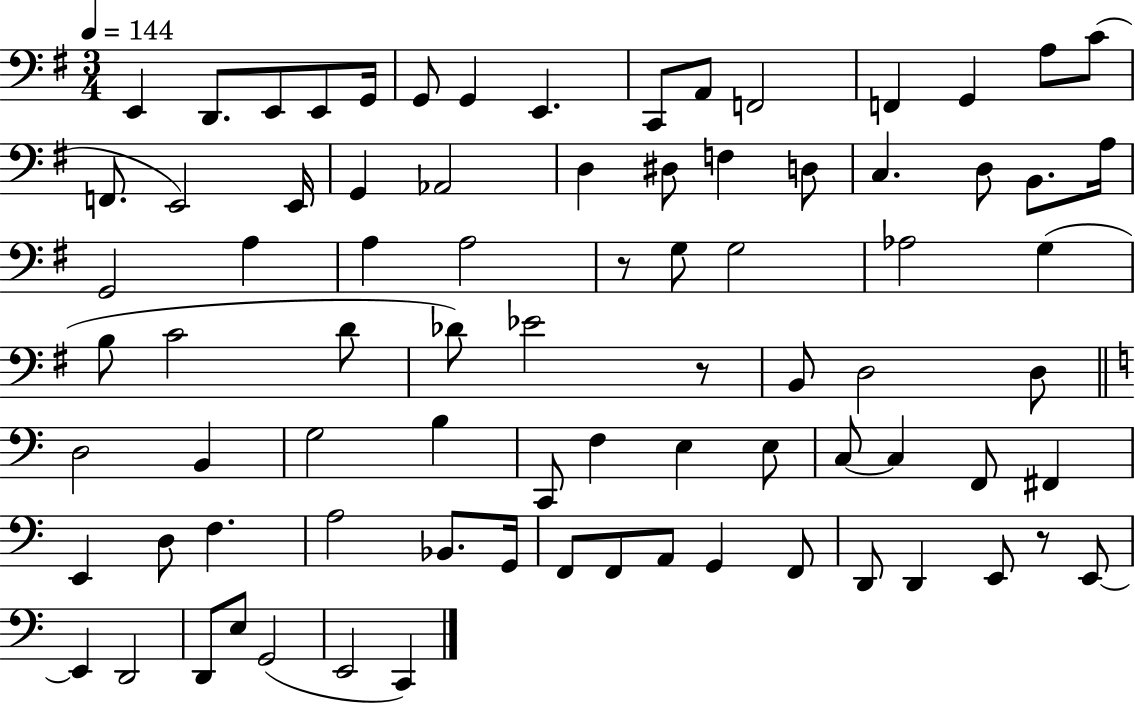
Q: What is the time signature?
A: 3/4